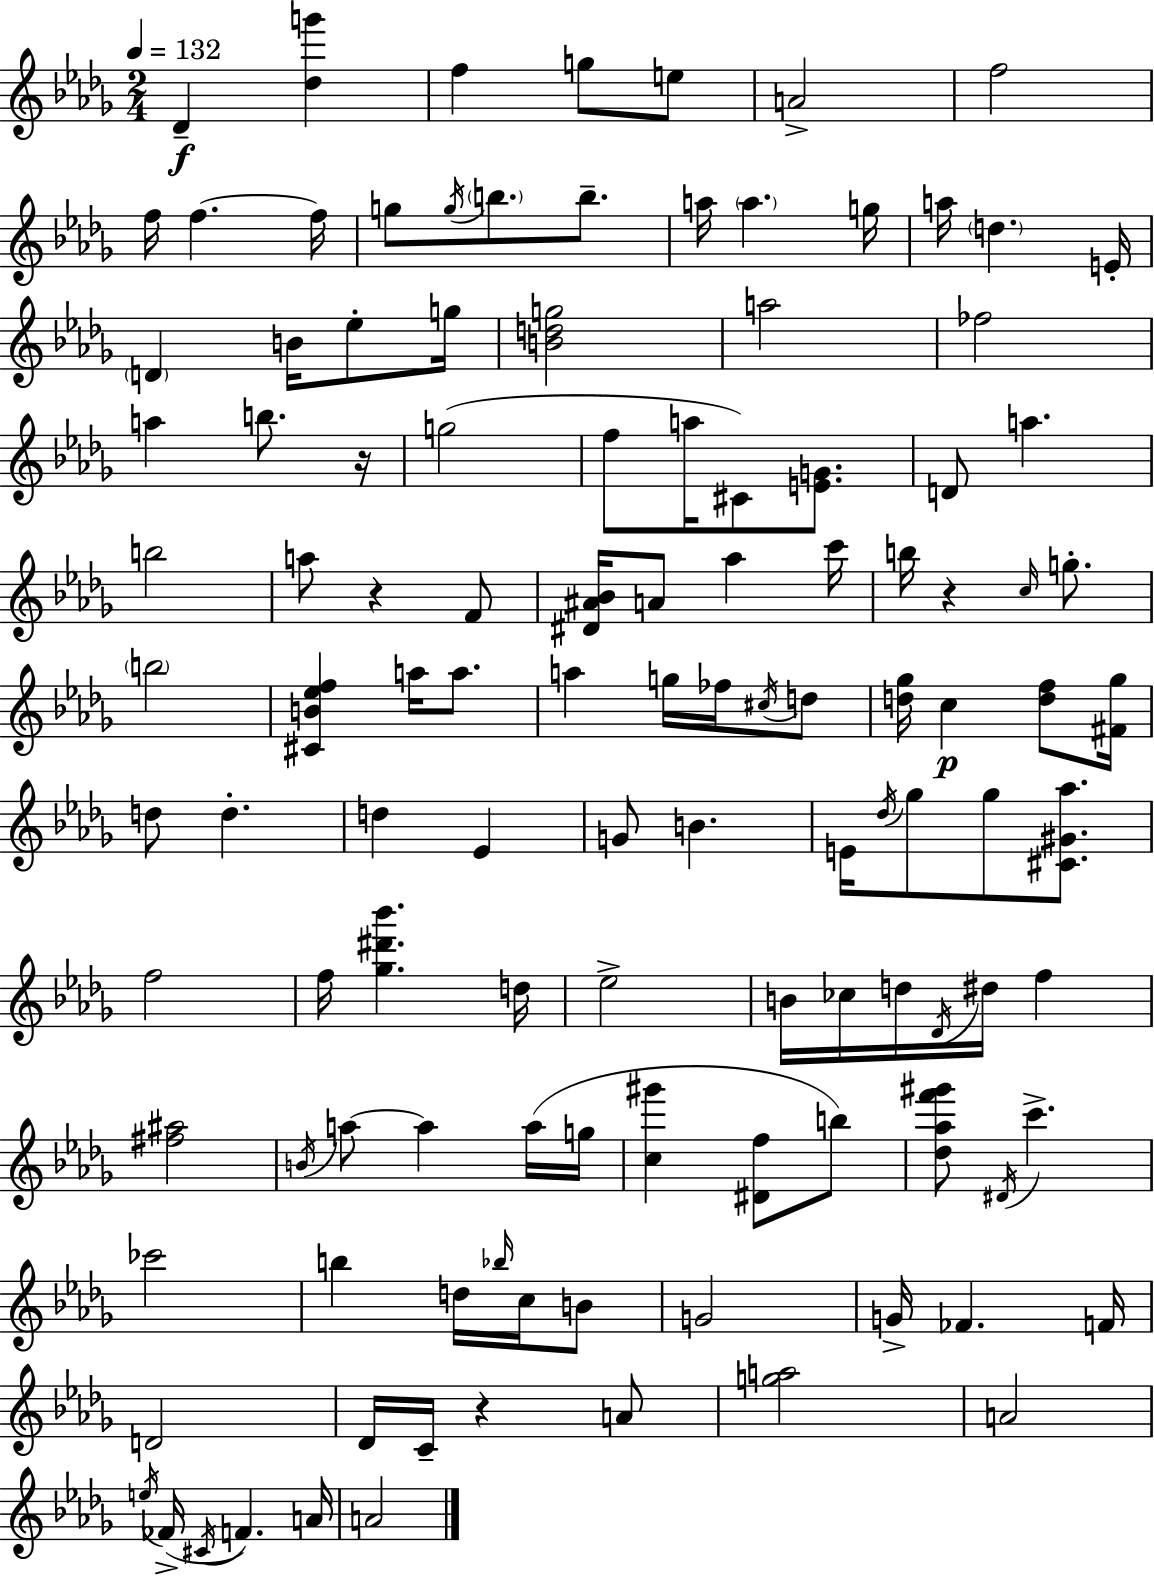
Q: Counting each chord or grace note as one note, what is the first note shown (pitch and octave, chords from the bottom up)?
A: Db4